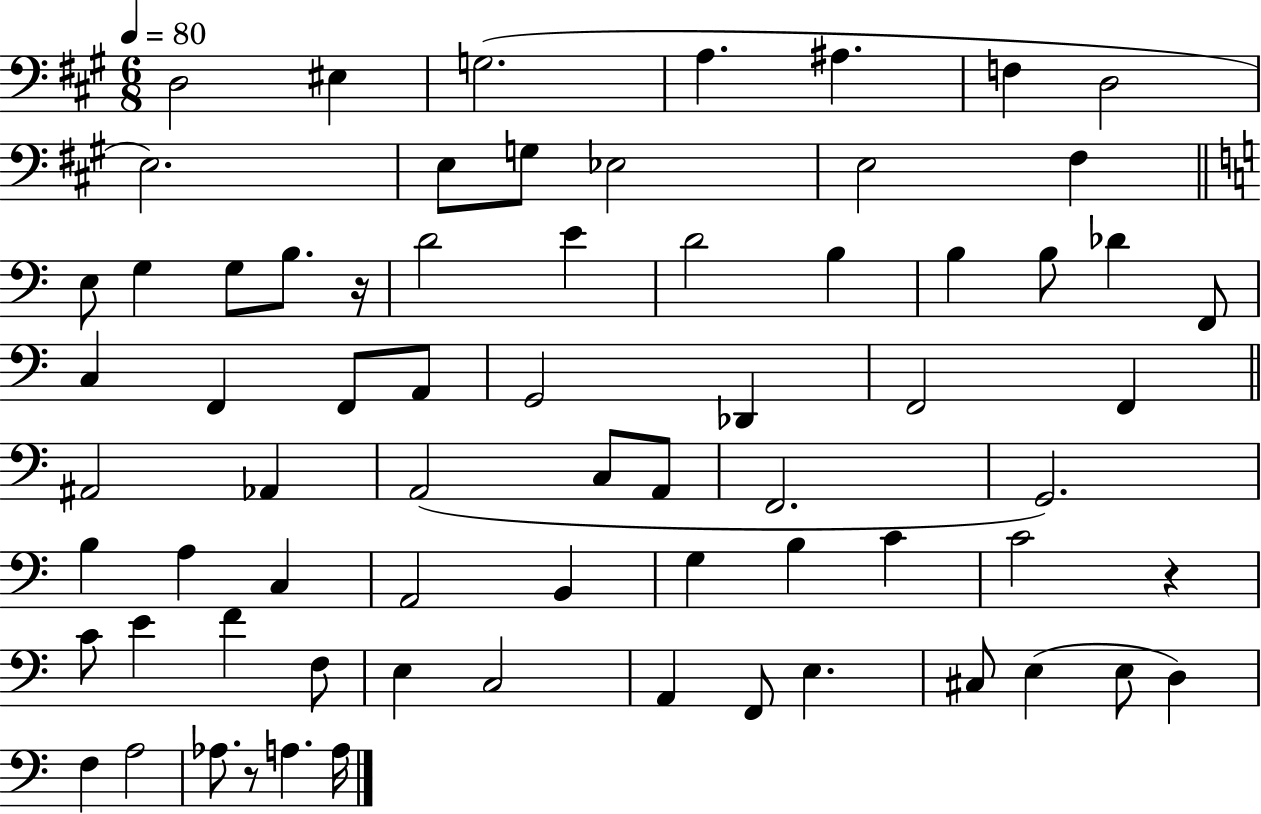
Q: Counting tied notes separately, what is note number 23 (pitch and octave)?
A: B3